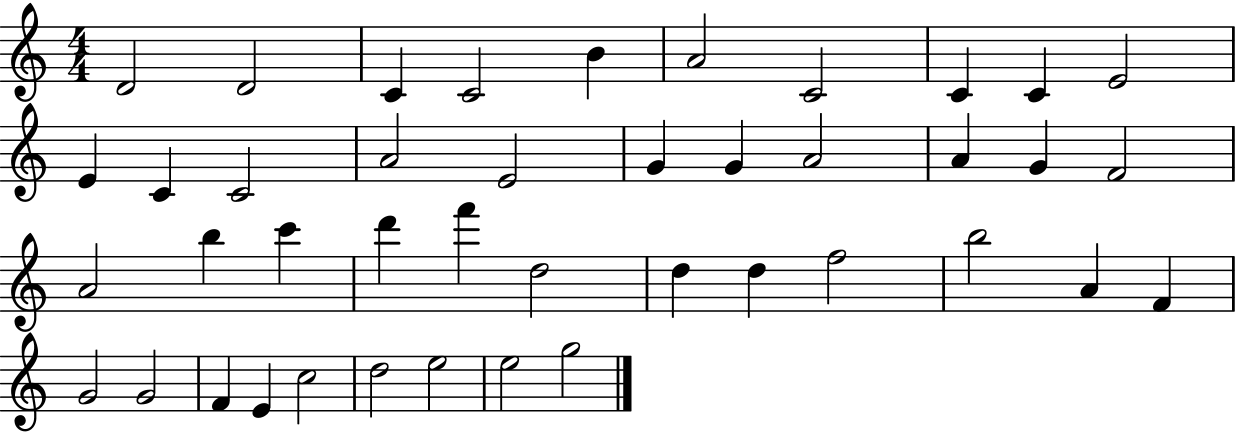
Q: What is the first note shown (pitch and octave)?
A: D4